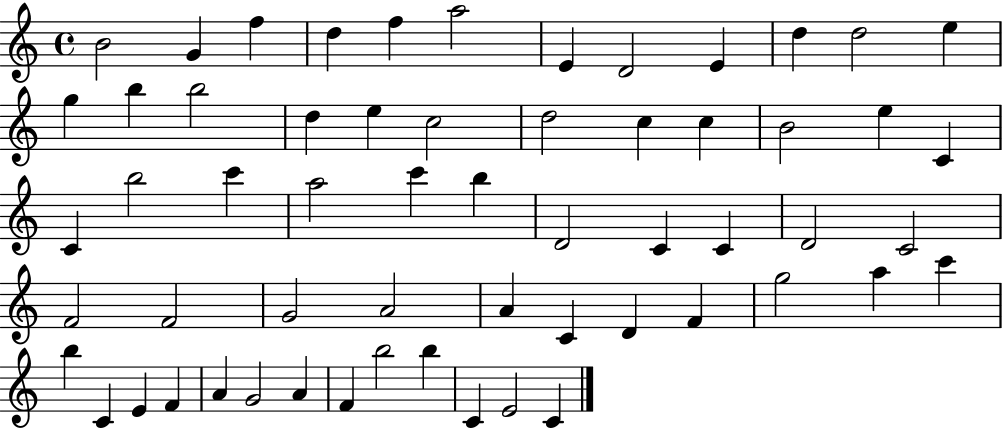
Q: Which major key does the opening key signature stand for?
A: C major